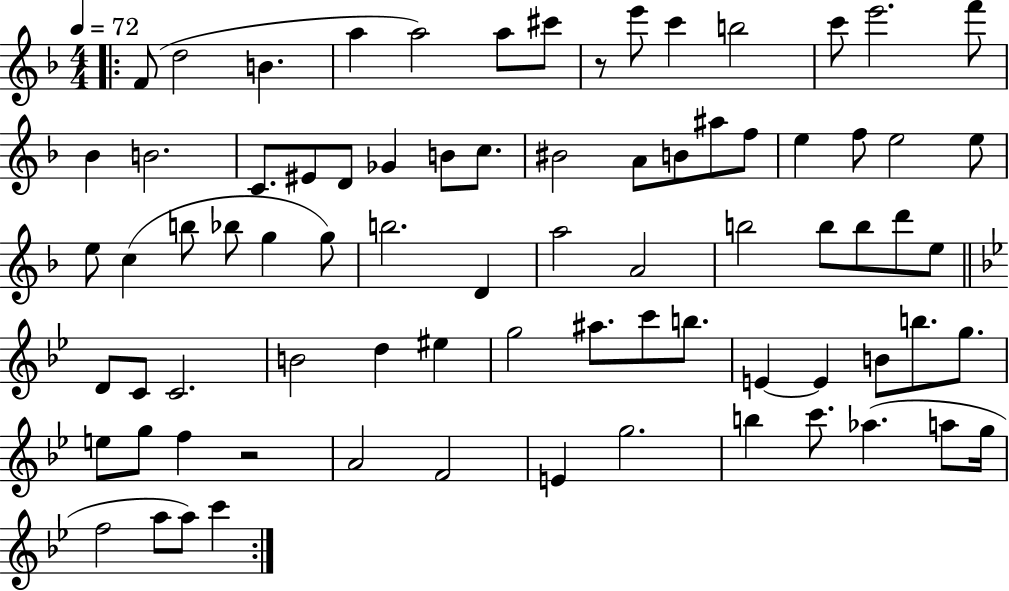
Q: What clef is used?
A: treble